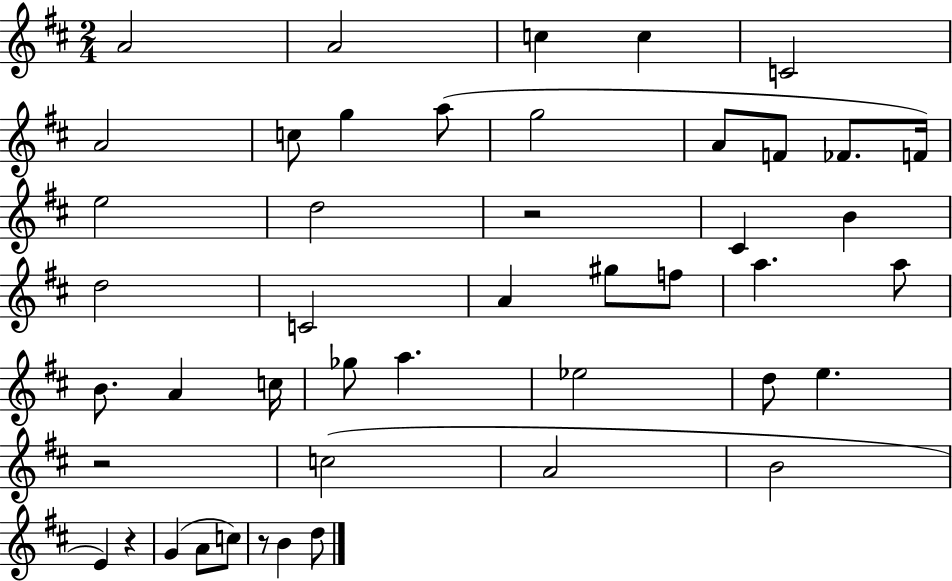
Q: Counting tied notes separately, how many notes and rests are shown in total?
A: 46